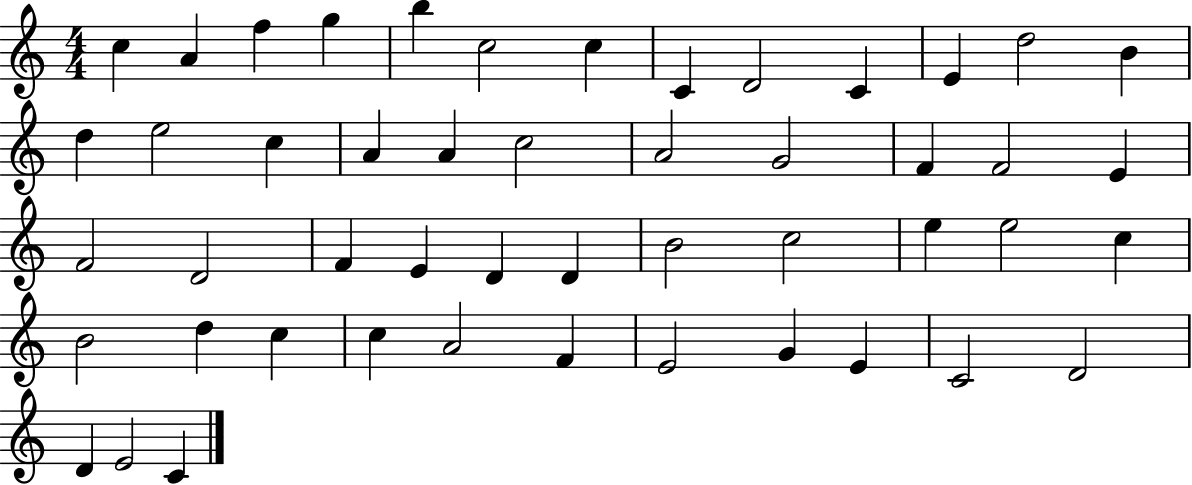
{
  \clef treble
  \numericTimeSignature
  \time 4/4
  \key c \major
  c''4 a'4 f''4 g''4 | b''4 c''2 c''4 | c'4 d'2 c'4 | e'4 d''2 b'4 | \break d''4 e''2 c''4 | a'4 a'4 c''2 | a'2 g'2 | f'4 f'2 e'4 | \break f'2 d'2 | f'4 e'4 d'4 d'4 | b'2 c''2 | e''4 e''2 c''4 | \break b'2 d''4 c''4 | c''4 a'2 f'4 | e'2 g'4 e'4 | c'2 d'2 | \break d'4 e'2 c'4 | \bar "|."
}